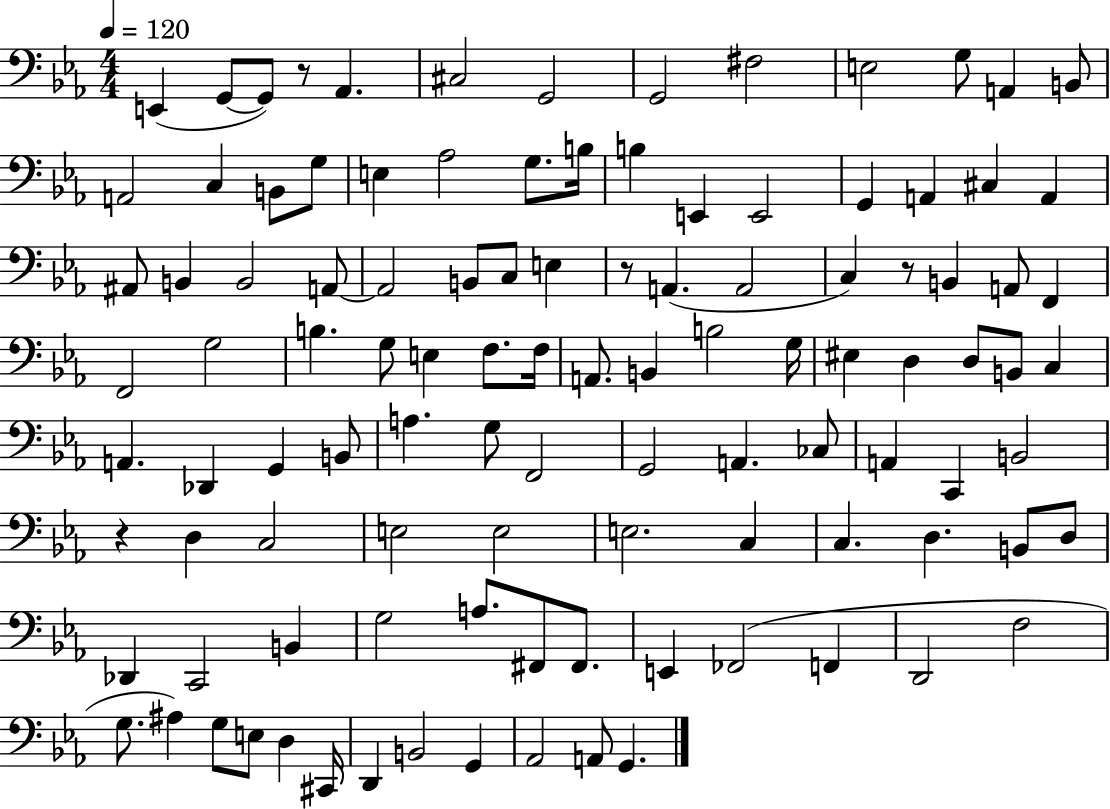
{
  \clef bass
  \numericTimeSignature
  \time 4/4
  \key ees \major
  \tempo 4 = 120
  e,4( g,8~ g,8) r8 aes,4. | cis2 g,2 | g,2 fis2 | e2 g8 a,4 b,8 | \break a,2 c4 b,8 g8 | e4 aes2 g8. b16 | b4 e,4 e,2 | g,4 a,4 cis4 a,4 | \break ais,8 b,4 b,2 a,8~ | a,2 b,8 c8 e4 | r8 a,4.( a,2 | c4) r8 b,4 a,8 f,4 | \break f,2 g2 | b4. g8 e4 f8. f16 | a,8. b,4 b2 g16 | eis4 d4 d8 b,8 c4 | \break a,4. des,4 g,4 b,8 | a4. g8 f,2 | g,2 a,4. ces8 | a,4 c,4 b,2 | \break r4 d4 c2 | e2 e2 | e2. c4 | c4. d4. b,8 d8 | \break des,4 c,2 b,4 | g2 a8. fis,8 fis,8. | e,4 fes,2( f,4 | d,2 f2 | \break g8. ais4) g8 e8 d4 cis,16 | d,4 b,2 g,4 | aes,2 a,8 g,4. | \bar "|."
}